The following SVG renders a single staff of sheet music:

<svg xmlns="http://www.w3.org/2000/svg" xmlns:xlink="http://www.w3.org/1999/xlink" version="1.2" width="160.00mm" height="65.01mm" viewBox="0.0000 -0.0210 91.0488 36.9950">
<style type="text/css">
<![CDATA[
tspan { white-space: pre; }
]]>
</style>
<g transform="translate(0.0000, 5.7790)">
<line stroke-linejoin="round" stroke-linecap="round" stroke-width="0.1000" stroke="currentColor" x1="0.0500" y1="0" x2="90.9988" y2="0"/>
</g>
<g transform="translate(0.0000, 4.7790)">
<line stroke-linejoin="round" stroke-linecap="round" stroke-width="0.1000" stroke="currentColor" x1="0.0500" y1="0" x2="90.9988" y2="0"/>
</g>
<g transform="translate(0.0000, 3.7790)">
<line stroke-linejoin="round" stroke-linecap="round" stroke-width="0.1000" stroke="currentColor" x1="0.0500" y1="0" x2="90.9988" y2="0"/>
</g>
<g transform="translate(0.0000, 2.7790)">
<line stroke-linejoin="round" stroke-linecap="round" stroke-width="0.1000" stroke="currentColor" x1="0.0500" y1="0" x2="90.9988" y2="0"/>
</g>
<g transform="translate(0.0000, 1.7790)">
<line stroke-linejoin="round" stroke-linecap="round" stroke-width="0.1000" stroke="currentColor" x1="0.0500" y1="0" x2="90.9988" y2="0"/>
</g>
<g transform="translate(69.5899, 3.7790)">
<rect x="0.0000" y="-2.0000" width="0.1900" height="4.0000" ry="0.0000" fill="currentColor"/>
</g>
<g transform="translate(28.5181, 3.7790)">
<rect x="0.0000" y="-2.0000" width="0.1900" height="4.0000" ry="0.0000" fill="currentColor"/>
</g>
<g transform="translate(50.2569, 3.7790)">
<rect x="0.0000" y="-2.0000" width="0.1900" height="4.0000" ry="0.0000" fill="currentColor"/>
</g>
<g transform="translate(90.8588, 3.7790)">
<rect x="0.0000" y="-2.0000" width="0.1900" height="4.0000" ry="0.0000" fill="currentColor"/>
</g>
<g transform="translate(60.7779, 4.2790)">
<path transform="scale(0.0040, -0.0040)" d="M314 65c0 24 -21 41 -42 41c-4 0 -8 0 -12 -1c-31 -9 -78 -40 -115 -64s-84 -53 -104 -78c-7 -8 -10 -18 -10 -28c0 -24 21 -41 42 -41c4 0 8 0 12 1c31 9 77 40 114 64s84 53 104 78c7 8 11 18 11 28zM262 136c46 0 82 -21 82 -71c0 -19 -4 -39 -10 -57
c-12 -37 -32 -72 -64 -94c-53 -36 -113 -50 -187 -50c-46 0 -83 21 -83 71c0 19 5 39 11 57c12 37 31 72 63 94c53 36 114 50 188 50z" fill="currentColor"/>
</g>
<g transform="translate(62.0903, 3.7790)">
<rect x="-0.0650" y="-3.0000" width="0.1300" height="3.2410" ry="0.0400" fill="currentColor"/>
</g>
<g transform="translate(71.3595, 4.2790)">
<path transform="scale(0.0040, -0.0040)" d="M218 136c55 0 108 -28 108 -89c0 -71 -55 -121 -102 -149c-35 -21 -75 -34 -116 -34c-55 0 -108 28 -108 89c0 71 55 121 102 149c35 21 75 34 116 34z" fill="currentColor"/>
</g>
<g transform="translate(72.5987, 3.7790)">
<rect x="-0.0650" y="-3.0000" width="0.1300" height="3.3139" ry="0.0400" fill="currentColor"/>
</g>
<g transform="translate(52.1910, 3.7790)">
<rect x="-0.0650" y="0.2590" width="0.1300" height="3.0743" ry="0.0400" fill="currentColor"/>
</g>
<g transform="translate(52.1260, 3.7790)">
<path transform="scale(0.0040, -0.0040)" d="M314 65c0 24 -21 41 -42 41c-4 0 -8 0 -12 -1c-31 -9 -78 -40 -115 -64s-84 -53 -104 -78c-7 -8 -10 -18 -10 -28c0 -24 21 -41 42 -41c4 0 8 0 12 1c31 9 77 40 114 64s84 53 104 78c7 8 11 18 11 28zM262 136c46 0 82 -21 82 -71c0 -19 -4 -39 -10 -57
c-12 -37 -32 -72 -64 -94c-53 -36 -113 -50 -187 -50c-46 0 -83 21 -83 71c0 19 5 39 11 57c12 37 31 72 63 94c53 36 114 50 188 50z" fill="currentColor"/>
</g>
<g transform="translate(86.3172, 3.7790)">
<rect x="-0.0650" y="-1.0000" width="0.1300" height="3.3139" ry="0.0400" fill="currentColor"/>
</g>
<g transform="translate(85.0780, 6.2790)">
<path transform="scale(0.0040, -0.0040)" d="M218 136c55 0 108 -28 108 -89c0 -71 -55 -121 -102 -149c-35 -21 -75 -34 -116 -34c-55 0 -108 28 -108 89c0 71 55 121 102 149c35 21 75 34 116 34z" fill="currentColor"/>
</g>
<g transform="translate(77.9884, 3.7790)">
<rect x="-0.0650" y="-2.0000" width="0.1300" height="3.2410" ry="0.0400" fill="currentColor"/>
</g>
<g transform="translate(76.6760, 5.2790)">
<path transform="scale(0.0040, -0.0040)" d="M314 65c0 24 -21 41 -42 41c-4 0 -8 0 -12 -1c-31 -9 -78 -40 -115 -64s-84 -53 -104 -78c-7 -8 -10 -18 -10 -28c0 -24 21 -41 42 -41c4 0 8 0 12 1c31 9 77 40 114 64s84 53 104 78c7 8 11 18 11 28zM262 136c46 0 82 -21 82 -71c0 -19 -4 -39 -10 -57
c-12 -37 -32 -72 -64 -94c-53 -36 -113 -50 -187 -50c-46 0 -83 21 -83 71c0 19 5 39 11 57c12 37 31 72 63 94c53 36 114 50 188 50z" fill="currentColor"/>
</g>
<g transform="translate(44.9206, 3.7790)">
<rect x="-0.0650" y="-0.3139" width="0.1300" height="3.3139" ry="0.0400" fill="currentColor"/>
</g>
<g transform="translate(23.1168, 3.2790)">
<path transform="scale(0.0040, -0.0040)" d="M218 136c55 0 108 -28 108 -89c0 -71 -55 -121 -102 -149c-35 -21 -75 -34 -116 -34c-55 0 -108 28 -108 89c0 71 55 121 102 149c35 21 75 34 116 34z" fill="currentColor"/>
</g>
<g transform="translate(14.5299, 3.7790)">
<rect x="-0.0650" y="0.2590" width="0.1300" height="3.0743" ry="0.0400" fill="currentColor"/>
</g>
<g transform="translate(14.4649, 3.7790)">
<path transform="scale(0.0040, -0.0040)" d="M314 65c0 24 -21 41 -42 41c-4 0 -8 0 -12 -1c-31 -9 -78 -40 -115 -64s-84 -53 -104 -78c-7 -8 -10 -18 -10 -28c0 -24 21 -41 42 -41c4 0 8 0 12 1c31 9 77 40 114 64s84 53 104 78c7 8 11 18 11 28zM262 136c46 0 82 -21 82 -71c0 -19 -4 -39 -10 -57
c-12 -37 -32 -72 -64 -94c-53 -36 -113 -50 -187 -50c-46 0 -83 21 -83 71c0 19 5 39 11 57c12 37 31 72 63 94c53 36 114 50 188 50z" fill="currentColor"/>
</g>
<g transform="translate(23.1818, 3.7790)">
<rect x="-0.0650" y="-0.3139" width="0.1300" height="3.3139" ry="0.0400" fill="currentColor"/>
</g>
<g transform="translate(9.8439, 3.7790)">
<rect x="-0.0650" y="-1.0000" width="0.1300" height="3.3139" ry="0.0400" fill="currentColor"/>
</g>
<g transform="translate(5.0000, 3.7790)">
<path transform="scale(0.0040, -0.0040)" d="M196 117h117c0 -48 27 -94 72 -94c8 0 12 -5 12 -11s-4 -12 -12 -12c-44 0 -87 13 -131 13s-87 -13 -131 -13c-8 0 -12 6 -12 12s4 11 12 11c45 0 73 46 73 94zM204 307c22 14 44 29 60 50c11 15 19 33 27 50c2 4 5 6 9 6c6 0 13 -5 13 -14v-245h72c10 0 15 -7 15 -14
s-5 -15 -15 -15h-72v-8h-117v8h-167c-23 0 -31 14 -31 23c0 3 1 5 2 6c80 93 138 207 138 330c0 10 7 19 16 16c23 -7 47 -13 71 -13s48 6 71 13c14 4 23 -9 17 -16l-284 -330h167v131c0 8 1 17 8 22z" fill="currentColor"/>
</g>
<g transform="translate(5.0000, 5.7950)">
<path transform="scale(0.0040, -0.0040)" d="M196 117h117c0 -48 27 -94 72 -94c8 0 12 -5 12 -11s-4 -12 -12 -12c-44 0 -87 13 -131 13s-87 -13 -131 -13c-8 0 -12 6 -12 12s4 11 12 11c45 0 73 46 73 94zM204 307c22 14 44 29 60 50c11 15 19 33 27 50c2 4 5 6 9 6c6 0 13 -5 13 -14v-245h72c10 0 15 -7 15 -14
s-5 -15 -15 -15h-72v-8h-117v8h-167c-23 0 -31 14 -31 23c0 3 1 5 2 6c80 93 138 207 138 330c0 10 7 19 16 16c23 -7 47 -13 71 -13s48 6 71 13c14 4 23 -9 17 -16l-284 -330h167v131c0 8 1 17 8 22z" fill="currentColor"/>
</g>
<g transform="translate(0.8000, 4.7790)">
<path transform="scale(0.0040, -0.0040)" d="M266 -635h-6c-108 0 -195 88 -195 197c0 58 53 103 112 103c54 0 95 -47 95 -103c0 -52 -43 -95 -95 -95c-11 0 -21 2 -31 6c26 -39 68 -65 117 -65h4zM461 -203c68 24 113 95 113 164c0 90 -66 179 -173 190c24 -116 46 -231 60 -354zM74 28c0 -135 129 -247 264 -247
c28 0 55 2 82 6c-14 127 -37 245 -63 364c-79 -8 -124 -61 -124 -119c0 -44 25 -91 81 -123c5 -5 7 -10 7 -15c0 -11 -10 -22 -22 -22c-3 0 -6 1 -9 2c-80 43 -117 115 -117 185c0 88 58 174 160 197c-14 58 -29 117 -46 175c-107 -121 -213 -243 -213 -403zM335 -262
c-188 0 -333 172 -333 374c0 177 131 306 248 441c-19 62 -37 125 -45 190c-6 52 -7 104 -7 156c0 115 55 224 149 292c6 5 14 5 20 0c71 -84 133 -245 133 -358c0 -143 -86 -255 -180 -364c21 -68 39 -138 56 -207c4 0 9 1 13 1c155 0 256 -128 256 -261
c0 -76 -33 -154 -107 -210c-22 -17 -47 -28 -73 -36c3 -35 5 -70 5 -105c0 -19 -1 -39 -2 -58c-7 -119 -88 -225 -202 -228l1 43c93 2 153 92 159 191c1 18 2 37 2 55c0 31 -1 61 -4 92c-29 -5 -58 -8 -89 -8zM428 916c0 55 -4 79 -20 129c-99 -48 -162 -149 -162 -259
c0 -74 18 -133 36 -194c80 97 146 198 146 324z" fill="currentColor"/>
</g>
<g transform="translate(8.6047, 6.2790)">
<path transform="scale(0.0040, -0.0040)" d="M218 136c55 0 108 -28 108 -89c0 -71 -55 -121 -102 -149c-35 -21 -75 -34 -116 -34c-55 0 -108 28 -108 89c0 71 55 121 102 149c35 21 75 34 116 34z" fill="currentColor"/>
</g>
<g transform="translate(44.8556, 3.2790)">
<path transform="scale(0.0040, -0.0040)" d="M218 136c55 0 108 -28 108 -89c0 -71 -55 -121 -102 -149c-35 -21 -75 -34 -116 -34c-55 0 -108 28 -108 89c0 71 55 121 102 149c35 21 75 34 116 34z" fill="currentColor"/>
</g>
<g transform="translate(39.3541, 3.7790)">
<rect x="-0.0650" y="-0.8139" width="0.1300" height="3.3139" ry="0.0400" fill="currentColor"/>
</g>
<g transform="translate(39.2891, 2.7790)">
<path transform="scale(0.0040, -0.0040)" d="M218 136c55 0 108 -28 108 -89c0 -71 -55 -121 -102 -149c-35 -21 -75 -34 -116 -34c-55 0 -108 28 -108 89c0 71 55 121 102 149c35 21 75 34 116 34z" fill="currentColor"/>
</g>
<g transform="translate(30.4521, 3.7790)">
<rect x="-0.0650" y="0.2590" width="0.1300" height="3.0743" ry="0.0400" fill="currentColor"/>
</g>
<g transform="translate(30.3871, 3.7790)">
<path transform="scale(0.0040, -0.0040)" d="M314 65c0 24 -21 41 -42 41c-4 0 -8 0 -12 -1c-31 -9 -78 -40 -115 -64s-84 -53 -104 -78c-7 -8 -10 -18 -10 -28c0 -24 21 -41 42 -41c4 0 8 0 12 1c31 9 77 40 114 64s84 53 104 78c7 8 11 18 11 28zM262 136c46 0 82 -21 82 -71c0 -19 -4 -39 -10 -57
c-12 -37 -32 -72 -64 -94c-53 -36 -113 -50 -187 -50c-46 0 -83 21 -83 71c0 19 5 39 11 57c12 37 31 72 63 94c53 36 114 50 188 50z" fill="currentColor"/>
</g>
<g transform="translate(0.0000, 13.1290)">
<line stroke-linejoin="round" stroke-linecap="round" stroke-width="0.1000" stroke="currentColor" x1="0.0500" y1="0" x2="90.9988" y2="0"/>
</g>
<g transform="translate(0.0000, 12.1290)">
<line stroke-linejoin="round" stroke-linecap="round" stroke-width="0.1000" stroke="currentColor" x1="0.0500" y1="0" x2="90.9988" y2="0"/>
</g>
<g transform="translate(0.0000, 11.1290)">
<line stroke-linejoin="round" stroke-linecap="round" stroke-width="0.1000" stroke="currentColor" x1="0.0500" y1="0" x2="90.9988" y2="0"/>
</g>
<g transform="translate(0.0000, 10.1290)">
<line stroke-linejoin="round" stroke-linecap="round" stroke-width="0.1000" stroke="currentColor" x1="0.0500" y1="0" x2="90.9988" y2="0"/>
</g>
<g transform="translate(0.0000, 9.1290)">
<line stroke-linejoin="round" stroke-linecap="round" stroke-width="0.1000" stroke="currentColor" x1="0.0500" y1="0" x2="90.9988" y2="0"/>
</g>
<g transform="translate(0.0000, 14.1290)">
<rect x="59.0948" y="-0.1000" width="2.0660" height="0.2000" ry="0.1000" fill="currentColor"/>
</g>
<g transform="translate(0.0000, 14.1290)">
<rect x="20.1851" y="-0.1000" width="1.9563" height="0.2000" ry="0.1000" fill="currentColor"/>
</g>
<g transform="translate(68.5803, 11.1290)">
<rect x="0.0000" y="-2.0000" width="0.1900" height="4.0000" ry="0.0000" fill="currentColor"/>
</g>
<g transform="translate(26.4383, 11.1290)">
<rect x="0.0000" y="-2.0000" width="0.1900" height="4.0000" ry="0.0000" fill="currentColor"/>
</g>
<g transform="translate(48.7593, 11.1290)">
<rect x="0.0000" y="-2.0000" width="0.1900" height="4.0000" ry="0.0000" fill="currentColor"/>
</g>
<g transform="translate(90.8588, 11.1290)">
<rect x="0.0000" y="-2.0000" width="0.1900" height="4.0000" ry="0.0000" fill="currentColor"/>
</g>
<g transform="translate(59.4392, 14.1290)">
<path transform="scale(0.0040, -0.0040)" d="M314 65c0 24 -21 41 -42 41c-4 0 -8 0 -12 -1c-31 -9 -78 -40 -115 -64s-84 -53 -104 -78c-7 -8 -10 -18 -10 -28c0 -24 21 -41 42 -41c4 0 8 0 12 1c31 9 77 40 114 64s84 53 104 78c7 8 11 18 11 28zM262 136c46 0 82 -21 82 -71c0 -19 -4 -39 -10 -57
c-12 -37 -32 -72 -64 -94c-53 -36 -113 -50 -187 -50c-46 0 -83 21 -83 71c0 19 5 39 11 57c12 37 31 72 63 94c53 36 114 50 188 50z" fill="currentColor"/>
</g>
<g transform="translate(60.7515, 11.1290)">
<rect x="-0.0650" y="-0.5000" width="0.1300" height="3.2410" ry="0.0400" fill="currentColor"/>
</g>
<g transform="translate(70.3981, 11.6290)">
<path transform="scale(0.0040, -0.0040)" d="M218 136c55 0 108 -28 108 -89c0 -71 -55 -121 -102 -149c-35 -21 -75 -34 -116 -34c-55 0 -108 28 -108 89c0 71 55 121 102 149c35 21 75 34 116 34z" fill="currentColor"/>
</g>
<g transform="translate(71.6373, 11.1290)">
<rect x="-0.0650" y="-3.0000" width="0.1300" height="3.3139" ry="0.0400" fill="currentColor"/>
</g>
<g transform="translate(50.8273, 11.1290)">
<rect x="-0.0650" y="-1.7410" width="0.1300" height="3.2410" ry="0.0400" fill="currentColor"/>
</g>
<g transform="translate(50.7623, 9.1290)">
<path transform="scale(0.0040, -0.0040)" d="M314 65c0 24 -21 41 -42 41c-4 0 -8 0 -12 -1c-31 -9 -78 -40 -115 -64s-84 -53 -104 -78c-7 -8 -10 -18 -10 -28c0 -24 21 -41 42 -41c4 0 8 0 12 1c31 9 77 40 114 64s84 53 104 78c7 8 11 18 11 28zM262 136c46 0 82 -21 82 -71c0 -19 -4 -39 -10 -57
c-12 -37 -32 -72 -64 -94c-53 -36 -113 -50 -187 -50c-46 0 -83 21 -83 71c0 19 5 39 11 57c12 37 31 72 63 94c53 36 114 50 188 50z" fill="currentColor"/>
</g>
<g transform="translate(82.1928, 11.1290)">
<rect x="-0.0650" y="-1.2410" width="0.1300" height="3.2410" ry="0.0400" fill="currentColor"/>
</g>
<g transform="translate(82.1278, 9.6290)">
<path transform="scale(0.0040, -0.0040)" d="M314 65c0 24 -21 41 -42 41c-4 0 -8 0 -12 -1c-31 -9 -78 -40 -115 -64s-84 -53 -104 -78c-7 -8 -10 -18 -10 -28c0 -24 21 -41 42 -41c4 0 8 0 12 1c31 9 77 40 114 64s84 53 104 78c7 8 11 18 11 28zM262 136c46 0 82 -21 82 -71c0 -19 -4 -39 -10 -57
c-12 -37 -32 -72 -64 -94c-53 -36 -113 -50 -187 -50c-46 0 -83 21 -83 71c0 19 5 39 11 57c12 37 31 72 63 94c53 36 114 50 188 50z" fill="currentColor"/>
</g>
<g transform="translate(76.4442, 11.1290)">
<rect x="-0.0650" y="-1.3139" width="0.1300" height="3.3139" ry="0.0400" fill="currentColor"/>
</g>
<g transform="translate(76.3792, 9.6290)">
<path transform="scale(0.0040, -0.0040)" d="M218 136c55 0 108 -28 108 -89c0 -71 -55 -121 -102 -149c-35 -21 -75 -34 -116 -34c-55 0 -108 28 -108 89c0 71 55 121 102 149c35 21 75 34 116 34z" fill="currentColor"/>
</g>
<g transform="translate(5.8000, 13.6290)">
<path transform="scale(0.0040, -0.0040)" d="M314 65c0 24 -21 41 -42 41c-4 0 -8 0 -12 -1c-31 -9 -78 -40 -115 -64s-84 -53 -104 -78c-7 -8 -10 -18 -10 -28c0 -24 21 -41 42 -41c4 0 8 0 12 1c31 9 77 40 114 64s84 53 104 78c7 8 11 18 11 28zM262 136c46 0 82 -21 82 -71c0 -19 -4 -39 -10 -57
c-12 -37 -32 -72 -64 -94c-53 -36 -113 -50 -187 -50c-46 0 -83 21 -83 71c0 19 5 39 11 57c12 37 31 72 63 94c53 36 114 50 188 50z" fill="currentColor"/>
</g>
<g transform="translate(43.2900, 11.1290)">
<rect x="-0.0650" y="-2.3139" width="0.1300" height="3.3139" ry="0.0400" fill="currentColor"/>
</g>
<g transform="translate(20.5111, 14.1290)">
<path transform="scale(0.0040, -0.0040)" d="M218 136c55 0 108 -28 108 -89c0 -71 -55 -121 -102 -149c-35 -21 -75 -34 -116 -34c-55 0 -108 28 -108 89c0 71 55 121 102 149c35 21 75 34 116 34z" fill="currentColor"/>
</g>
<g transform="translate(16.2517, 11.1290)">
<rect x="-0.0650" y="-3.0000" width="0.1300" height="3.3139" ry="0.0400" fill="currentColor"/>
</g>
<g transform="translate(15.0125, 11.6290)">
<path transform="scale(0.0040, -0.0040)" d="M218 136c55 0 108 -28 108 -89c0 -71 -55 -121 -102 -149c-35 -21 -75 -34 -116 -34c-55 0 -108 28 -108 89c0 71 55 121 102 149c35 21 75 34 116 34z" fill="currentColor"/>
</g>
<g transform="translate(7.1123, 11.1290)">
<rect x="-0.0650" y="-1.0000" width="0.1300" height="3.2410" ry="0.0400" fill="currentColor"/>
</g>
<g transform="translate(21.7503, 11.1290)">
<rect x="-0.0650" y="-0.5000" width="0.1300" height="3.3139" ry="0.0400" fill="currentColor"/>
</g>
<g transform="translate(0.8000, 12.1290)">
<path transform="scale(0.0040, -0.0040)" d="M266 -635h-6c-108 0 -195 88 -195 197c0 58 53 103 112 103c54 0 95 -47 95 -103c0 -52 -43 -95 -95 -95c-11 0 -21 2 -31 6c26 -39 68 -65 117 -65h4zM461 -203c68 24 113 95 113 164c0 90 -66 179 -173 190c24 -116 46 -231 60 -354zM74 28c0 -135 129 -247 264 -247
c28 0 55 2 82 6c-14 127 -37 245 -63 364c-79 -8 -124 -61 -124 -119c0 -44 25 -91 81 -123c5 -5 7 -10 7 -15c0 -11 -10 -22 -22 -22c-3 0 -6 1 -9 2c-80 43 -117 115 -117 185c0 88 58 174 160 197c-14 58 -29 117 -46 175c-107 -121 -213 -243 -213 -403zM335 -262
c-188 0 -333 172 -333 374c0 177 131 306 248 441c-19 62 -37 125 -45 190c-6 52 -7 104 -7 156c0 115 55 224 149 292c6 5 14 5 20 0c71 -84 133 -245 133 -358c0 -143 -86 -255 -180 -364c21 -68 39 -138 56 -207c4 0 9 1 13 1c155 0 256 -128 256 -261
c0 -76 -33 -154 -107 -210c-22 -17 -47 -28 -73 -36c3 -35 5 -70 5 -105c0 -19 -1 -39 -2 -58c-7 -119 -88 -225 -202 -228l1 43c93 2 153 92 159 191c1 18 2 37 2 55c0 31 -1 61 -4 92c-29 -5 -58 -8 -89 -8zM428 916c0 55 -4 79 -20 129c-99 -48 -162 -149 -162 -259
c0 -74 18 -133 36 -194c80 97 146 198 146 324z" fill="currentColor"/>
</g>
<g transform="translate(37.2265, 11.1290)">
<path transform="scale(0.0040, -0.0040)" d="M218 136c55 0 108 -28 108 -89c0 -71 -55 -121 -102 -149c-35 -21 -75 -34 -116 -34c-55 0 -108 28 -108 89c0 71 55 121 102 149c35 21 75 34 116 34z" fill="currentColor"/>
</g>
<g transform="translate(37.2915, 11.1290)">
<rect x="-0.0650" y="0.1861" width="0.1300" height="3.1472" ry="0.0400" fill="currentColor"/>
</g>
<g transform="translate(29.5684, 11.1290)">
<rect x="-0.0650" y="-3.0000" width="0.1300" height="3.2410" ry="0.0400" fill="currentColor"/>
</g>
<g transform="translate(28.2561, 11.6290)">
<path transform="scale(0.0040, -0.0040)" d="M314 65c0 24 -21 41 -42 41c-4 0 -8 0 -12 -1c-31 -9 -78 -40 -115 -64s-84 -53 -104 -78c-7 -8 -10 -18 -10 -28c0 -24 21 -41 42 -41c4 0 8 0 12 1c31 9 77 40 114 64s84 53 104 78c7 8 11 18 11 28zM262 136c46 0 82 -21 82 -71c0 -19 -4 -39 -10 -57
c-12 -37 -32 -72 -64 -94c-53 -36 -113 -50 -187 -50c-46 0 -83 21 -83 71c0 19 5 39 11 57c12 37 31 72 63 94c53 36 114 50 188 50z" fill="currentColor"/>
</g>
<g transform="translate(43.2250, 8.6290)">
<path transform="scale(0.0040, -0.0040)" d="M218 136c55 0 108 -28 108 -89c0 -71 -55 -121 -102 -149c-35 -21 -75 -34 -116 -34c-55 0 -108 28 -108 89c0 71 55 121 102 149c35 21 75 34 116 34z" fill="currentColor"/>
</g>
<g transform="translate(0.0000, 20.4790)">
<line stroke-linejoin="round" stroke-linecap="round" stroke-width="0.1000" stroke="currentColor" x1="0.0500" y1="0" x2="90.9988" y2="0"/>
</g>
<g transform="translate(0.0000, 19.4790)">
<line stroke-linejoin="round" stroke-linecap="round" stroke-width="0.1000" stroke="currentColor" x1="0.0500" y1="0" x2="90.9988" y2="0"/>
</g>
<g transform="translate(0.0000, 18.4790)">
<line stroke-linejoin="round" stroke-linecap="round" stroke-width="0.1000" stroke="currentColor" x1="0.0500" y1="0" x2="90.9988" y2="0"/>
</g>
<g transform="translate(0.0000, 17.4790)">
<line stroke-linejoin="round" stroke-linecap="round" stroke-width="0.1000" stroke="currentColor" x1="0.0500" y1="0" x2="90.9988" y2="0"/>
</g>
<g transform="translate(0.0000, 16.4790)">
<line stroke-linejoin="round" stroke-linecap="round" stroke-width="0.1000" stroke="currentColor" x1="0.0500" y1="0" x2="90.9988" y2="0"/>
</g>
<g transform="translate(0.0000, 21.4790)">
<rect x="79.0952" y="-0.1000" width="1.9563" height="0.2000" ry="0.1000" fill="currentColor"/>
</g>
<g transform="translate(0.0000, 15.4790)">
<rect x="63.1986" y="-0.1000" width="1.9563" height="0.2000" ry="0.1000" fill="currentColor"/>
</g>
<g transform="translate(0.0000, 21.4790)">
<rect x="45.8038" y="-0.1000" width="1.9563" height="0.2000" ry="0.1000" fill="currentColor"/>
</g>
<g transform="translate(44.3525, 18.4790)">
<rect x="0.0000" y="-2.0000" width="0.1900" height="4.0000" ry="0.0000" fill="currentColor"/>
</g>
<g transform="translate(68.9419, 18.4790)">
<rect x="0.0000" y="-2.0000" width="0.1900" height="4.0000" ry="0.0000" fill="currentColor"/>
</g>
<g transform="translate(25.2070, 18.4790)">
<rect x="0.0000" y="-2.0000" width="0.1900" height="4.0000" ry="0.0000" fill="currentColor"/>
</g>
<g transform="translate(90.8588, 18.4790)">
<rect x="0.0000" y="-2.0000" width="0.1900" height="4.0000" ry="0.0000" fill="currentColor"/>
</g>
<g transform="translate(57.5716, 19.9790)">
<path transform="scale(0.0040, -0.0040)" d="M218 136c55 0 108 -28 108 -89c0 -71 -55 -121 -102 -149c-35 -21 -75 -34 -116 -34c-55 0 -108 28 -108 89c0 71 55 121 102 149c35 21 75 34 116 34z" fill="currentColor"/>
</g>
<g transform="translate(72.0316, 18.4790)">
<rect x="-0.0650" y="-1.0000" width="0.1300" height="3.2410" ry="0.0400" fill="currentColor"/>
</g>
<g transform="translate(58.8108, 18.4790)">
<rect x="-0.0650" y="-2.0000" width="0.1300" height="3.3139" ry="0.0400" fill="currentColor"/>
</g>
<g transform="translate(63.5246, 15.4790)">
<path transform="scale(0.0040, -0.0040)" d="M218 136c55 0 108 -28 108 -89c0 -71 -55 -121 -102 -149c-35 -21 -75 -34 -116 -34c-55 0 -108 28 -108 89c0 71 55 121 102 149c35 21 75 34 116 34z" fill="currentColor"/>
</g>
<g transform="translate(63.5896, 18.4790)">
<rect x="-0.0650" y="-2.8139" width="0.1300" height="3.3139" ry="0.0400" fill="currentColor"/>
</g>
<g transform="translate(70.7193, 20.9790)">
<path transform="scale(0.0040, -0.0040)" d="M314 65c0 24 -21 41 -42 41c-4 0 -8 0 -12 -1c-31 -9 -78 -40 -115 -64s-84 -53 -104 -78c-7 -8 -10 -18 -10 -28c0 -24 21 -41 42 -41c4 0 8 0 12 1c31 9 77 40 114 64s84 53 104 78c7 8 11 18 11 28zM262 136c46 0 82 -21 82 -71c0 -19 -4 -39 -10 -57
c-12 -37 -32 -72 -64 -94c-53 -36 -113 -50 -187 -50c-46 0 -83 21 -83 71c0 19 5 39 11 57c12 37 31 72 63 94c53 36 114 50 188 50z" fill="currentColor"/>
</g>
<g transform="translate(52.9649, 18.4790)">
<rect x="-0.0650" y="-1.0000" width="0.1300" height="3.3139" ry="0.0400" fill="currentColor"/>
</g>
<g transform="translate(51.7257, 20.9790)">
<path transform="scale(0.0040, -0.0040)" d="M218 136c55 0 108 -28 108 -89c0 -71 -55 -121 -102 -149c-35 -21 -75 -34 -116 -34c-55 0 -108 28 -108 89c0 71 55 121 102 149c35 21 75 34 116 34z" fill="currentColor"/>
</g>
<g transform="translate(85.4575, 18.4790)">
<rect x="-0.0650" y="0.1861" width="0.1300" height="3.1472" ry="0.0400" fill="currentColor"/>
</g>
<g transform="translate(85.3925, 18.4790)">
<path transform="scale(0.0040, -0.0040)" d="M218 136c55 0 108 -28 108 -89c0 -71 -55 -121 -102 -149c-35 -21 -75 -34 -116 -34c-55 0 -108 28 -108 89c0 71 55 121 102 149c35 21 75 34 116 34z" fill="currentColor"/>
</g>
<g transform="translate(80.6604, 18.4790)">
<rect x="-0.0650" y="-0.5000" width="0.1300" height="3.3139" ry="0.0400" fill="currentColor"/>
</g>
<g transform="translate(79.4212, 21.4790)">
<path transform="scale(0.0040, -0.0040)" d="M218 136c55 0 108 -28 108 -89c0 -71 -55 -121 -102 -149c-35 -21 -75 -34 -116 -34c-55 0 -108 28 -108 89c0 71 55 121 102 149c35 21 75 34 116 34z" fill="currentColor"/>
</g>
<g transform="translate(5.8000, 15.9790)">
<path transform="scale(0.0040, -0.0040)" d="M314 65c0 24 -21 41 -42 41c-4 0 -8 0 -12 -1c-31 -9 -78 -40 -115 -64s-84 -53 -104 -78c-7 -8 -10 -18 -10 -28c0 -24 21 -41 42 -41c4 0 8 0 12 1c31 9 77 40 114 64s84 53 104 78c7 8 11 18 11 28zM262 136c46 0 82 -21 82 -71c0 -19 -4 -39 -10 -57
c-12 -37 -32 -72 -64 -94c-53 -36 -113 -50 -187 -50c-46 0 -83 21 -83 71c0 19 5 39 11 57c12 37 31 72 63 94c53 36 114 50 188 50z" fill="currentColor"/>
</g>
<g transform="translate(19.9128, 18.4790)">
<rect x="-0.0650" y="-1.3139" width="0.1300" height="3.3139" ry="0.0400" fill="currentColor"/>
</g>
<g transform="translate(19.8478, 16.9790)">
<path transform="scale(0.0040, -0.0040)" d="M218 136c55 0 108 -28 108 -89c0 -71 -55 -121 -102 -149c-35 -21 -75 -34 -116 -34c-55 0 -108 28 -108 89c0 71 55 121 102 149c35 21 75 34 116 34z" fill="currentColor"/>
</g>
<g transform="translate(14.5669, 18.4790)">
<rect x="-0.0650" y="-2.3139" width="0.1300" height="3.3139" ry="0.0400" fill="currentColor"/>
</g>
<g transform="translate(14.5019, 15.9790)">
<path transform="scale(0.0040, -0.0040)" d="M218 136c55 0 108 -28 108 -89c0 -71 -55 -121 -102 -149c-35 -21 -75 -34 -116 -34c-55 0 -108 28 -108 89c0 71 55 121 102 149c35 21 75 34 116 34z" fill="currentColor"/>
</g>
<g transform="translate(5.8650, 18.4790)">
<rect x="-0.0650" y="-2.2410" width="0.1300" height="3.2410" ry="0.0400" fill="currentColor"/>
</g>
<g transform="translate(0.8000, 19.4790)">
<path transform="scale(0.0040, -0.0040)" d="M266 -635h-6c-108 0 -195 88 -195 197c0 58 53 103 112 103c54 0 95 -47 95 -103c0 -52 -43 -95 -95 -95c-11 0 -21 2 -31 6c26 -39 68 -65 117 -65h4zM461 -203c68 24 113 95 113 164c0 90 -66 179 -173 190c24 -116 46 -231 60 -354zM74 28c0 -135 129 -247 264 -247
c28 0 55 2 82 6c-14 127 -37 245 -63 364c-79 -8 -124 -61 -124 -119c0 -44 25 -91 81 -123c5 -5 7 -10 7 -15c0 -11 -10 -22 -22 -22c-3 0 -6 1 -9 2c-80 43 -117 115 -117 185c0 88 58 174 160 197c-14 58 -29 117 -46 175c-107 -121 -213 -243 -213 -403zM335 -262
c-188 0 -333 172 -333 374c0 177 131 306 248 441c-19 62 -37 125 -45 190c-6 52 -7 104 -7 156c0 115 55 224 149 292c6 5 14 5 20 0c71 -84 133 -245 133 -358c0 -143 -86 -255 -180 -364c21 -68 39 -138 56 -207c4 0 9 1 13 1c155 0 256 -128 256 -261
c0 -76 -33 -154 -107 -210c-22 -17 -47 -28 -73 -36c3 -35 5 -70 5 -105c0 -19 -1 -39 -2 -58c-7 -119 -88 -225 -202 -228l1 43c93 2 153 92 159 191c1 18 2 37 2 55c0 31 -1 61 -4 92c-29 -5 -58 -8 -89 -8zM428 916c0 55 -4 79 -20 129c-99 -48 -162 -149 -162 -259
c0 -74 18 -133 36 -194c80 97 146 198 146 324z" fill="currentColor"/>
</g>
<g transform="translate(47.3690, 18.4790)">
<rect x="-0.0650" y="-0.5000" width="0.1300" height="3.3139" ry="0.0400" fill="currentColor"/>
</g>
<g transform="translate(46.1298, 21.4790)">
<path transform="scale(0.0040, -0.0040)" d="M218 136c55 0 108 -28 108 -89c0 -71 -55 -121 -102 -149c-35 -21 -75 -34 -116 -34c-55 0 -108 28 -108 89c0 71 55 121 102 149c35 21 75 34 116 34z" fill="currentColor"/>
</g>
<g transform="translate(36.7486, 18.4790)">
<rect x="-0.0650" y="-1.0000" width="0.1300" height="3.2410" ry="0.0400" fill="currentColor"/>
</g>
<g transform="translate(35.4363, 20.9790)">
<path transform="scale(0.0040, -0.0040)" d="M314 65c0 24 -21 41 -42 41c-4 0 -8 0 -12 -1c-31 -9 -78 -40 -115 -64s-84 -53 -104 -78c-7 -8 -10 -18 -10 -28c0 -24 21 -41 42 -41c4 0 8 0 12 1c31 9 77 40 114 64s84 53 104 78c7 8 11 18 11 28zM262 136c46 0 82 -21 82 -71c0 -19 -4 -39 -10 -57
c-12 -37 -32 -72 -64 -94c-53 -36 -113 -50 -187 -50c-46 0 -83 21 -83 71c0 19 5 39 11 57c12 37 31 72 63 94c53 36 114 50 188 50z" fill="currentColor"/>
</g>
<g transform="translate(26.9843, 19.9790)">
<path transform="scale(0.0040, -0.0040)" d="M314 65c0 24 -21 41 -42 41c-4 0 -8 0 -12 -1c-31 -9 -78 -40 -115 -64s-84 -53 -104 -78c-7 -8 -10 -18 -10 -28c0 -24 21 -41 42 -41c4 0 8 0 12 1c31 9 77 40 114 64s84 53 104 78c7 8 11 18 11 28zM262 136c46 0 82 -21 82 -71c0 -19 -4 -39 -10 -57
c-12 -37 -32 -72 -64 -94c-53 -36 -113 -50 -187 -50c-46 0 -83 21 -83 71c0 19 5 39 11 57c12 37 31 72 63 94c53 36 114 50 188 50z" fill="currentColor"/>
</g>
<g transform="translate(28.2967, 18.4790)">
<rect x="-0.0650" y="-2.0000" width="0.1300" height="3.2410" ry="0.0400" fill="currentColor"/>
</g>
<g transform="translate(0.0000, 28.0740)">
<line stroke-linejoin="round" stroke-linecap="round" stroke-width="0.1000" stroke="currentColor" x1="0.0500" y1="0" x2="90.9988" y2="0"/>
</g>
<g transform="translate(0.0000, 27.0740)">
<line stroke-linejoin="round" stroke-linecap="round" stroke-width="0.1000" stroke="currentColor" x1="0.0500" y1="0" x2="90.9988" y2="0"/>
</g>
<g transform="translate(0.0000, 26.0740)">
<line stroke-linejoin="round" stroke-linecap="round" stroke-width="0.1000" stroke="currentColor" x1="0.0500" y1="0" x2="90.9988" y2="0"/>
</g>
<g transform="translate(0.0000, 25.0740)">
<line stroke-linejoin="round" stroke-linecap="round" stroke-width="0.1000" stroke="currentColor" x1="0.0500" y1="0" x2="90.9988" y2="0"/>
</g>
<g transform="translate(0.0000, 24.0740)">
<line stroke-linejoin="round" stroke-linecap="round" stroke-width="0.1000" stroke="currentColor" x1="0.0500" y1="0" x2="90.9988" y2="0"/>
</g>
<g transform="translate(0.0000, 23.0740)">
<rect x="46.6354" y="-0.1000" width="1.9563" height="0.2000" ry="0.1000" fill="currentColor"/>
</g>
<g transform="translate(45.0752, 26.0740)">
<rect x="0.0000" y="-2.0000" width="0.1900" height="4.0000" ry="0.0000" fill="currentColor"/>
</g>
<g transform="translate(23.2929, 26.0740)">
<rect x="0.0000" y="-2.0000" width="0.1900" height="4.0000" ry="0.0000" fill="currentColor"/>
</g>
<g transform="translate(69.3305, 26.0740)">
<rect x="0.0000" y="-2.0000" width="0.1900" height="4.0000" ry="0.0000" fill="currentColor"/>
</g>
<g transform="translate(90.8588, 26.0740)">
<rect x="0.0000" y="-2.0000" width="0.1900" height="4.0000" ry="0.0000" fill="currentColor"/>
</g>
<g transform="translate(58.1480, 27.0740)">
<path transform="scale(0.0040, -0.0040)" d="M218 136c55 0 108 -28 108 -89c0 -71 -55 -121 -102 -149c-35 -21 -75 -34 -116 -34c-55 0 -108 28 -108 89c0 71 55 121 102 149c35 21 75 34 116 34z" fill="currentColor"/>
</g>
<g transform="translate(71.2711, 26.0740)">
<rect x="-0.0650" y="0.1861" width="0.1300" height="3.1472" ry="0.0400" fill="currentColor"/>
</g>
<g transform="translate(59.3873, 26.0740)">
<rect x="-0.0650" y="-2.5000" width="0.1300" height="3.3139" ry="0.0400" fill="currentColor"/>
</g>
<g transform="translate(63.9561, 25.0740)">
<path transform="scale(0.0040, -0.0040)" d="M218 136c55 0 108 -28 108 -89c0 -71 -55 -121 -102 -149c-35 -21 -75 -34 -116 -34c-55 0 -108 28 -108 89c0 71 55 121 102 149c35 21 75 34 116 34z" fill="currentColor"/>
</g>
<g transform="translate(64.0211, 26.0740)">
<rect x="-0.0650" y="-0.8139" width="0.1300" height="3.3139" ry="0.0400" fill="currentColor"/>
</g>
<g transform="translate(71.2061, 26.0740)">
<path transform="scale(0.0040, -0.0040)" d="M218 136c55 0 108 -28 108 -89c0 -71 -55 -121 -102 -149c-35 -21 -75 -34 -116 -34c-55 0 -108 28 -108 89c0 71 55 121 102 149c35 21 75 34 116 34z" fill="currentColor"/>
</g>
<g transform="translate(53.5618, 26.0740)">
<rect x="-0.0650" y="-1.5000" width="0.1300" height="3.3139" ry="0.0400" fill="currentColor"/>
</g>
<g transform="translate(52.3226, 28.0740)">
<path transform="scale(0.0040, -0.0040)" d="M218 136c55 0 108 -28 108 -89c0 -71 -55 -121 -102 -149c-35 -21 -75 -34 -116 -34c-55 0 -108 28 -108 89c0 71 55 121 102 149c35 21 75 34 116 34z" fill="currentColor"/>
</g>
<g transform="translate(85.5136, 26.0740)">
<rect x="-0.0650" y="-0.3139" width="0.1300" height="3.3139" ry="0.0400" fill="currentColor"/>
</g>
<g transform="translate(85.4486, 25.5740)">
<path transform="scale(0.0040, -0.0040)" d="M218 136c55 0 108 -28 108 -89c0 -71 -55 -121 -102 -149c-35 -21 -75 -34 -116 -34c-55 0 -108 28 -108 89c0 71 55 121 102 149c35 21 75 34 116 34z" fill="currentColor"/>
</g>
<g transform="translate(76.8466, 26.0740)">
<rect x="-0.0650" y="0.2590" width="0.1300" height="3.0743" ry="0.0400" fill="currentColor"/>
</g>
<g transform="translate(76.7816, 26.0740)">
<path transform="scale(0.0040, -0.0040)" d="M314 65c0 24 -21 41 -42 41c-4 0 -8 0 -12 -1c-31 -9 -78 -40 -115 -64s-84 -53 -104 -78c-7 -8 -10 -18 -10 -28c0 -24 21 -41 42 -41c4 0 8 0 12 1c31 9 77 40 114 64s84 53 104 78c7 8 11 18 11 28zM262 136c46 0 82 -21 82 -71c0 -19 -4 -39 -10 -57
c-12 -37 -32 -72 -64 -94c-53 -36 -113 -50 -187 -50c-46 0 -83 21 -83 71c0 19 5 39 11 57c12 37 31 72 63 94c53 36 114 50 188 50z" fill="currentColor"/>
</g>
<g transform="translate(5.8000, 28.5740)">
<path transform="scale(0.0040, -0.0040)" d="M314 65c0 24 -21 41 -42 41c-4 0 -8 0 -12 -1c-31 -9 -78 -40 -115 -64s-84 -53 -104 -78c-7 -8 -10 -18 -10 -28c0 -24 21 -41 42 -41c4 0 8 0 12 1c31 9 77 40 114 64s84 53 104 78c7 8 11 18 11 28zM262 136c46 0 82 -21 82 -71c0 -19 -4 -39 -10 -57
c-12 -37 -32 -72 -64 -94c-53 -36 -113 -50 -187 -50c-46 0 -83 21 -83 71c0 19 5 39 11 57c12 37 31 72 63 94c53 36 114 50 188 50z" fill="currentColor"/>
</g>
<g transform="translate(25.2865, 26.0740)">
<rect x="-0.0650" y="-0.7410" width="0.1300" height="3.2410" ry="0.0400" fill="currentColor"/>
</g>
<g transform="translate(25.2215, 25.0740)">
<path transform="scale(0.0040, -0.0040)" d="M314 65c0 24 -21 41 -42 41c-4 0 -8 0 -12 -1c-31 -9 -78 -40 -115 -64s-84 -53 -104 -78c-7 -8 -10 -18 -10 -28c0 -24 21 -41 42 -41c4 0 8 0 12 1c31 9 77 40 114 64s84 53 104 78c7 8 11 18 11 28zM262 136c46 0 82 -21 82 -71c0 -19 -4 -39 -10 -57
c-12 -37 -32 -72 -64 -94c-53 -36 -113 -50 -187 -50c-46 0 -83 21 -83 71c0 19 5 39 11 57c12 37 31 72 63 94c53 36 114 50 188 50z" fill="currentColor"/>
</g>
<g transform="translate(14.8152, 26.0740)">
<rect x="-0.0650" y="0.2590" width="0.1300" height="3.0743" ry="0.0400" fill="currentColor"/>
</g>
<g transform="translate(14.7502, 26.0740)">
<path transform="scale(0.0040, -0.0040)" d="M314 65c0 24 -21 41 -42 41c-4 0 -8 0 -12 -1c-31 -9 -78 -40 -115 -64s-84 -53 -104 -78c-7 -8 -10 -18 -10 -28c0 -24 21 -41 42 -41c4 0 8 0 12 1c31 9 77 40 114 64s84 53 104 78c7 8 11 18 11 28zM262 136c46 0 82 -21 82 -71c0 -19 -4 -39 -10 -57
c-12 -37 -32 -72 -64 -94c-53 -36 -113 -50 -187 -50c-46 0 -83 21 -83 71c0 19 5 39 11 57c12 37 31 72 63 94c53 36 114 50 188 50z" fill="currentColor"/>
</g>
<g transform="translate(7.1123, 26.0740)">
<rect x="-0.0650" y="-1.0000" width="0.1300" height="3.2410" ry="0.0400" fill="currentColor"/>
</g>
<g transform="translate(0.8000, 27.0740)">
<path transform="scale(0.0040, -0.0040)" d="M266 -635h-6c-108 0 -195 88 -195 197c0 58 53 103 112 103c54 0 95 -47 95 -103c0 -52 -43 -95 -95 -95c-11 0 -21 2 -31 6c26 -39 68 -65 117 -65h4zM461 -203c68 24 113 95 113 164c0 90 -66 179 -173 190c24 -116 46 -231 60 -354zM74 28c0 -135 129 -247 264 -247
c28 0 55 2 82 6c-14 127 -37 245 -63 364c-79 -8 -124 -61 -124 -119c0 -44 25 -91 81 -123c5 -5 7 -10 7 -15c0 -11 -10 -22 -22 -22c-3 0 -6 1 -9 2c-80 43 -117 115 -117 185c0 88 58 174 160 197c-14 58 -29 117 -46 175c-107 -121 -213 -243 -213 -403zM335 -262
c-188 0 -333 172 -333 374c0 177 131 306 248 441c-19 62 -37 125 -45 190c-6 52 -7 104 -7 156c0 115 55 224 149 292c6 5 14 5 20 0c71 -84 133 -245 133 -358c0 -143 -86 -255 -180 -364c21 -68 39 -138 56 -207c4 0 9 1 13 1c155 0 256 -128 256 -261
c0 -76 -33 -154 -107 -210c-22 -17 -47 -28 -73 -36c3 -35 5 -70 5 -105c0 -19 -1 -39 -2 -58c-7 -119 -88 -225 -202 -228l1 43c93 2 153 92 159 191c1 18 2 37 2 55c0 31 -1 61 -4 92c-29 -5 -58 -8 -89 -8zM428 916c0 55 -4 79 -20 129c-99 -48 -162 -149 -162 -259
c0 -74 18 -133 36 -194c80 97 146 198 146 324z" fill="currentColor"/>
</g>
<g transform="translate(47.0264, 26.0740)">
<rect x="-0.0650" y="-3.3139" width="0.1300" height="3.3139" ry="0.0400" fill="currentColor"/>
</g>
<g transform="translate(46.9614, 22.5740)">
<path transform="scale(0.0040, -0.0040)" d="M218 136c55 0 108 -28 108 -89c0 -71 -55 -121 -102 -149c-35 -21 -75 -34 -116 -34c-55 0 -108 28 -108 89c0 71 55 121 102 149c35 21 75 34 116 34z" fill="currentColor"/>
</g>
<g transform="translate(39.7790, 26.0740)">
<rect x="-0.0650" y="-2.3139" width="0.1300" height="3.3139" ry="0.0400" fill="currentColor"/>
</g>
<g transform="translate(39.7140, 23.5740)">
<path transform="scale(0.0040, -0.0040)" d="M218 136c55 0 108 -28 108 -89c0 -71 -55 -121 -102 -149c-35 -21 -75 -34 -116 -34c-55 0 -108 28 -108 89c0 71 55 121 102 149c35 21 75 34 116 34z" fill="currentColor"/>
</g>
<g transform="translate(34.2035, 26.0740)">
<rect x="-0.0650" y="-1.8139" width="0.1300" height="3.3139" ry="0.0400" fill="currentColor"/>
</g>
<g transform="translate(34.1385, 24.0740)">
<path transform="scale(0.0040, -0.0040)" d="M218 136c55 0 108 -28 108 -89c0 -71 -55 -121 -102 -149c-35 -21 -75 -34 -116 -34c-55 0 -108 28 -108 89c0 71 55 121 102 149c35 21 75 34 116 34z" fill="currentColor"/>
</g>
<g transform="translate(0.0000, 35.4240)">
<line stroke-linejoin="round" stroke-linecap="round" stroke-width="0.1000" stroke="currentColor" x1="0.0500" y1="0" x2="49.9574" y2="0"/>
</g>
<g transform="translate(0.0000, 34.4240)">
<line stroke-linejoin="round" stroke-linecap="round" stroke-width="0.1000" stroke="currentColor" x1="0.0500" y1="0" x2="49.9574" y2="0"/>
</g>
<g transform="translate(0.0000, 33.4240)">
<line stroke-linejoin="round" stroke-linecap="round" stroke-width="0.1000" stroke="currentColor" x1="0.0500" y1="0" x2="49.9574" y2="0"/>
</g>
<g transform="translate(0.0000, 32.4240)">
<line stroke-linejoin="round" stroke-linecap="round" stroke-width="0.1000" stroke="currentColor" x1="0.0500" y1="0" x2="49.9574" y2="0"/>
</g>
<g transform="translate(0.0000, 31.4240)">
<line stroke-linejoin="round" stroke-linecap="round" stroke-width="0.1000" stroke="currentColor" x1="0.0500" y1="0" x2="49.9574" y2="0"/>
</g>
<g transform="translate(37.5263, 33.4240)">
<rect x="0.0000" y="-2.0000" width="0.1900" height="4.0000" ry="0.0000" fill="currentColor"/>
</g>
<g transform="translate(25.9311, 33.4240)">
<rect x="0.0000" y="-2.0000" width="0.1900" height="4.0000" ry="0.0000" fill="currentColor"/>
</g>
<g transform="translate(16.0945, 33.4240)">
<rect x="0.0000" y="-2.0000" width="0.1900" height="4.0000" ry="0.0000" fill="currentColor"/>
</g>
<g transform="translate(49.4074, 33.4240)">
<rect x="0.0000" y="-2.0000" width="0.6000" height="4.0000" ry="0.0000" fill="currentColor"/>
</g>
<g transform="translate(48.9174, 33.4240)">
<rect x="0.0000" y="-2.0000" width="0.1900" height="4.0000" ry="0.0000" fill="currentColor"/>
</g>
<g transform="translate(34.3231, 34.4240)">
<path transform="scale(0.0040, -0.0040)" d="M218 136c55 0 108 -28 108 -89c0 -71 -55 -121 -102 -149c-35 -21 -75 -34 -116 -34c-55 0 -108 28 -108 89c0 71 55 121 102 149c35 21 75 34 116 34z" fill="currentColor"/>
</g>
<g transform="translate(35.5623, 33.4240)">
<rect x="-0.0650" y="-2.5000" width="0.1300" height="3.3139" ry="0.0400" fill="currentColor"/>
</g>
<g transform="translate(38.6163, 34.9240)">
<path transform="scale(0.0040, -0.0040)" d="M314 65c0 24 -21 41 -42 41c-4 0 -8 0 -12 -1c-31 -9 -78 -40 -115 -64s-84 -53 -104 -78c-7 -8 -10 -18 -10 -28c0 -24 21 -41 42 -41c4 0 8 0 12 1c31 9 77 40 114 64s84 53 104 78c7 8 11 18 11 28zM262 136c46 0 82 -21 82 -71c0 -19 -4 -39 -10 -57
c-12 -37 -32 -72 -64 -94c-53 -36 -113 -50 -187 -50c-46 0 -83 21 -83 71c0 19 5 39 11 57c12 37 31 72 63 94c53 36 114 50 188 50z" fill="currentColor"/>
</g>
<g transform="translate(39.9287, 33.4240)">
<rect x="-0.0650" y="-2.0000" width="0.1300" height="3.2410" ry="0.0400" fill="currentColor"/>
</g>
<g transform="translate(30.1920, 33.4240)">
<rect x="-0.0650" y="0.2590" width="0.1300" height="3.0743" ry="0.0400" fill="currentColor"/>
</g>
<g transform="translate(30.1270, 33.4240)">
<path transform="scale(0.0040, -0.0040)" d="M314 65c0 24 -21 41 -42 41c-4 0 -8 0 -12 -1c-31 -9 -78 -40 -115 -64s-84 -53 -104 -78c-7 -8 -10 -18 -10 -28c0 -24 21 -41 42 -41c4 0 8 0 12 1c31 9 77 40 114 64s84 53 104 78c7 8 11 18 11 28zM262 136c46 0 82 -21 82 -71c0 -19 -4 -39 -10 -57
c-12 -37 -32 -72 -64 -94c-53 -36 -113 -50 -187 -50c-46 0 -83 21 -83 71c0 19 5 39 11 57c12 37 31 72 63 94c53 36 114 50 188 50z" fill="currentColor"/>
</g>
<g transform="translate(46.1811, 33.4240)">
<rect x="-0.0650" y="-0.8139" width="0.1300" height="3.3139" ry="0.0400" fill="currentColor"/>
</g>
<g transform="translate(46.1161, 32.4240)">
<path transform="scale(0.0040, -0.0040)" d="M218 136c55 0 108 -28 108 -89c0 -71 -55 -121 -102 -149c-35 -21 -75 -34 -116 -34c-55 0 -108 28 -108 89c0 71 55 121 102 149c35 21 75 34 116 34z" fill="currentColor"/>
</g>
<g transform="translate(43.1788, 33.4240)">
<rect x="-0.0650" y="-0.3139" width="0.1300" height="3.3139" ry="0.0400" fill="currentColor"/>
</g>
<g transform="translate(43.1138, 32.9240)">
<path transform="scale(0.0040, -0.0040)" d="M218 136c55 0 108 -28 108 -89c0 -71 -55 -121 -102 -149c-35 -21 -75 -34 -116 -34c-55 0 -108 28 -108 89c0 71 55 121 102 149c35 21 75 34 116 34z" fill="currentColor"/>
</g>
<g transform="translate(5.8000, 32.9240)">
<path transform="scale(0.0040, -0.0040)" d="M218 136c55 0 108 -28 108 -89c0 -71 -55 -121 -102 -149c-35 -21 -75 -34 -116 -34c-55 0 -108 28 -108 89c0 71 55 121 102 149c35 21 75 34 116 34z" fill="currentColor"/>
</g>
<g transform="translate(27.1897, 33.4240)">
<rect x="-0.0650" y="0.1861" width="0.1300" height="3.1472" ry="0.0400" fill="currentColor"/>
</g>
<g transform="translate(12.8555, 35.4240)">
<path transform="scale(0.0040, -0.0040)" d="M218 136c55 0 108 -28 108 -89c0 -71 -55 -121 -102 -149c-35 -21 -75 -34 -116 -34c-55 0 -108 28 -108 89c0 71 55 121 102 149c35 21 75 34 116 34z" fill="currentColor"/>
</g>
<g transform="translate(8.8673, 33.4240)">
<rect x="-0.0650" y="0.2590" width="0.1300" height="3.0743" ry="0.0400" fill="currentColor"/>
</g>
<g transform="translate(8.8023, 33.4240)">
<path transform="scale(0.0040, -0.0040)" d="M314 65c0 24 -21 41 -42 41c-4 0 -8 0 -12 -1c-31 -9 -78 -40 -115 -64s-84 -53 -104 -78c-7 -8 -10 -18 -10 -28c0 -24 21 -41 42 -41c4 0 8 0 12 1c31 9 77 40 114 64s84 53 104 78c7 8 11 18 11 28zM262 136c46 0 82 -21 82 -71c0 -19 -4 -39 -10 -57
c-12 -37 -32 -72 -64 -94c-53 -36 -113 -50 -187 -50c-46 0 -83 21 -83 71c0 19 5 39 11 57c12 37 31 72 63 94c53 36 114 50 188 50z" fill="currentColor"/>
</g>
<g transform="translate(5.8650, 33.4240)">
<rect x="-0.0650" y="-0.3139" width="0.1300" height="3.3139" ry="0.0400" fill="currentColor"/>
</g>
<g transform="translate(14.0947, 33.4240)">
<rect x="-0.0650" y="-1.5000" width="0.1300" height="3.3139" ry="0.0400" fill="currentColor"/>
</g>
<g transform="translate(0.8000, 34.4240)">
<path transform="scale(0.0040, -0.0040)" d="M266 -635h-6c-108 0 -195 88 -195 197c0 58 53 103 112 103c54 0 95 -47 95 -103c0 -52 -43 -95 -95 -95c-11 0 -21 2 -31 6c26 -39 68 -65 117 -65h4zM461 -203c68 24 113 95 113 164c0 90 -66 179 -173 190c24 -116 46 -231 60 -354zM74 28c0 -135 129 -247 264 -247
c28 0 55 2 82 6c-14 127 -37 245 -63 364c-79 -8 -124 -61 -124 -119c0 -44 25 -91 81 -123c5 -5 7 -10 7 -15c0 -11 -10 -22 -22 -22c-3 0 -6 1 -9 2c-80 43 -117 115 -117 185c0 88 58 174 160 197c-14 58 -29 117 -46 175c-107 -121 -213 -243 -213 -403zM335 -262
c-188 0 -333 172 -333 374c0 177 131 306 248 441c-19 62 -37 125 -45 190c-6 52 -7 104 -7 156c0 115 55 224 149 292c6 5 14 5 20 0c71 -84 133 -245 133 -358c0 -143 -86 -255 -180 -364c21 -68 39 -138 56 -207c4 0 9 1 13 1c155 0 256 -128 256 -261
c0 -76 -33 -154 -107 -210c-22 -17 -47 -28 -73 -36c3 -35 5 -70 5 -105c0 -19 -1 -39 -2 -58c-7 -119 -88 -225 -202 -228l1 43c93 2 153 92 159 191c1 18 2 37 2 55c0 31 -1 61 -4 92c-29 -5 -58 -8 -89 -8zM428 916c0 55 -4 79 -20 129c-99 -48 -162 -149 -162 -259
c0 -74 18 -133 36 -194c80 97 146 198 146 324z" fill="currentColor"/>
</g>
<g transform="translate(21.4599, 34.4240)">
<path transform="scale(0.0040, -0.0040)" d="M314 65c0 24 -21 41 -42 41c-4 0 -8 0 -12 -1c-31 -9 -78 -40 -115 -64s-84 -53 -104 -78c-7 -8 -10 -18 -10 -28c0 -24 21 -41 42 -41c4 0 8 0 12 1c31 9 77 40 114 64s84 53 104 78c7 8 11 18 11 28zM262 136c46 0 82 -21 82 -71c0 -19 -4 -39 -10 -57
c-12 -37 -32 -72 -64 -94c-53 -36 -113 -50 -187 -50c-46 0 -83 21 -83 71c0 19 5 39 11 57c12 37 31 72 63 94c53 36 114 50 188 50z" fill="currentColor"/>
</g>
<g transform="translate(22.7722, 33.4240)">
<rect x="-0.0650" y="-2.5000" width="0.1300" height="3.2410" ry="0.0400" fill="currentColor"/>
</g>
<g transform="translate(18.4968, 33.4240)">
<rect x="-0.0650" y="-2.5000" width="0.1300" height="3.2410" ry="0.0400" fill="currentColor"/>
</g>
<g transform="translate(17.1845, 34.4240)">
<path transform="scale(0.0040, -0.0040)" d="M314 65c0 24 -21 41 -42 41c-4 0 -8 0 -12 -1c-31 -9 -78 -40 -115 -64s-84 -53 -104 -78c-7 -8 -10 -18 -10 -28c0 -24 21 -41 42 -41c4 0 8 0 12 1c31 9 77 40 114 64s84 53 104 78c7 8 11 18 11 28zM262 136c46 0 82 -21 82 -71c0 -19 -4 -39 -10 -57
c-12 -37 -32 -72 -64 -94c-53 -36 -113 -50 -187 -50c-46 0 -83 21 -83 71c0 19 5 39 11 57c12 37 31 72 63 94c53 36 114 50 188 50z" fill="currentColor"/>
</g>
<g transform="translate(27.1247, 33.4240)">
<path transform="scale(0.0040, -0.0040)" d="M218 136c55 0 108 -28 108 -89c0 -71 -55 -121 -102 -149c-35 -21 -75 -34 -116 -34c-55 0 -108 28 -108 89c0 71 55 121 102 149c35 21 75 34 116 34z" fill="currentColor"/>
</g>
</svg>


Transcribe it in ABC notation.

X:1
T:
M:4/4
L:1/8
K:C
D2 B4 c2 | B4 d2 c2 | B4 A4 | A2 F4 D2 |
D4 A2 C2 | A4 B2 g2 | f4 C4 | A2 e2 e4 |
g4 g2 e2 | F4 D4 | C2 D2 F2 a2 | D4 C2 B2 |
D4 B4 | d4 f2 g2 | b2 E2 G2 d2 | B2 B4 c2 |
c2 B4 E2 | G4 G4 | B2 B4 G2 | F4 c2 d2 |]